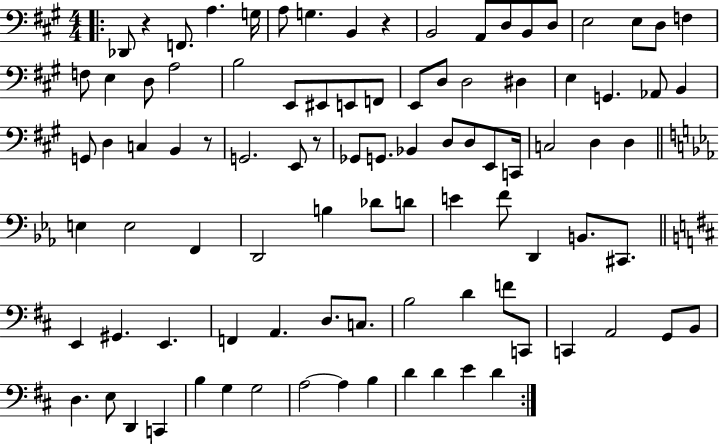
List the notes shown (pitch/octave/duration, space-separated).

Db2/e R/q F2/e. A3/q. G3/s A3/e G3/q. B2/q R/q B2/h A2/e D3/e B2/e D3/e E3/h E3/e D3/e F3/q F3/e E3/q D3/e A3/h B3/h E2/e E#2/e E2/e F2/e E2/e D3/e D3/h D#3/q E3/q G2/q. Ab2/e B2/q G2/e D3/q C3/q B2/q R/e G2/h. E2/e R/e Gb2/e G2/e. Bb2/q D3/e D3/e E2/e C2/s C3/h D3/q D3/q E3/q E3/h F2/q D2/h B3/q Db4/e D4/e E4/q F4/e D2/q B2/e. C#2/e. E2/q G#2/q. E2/q. F2/q A2/q. D3/e. C3/e. B3/h D4/q F4/e C2/e C2/q A2/h G2/e B2/e D3/q. E3/e D2/q C2/q B3/q G3/q G3/h A3/h A3/q B3/q D4/q D4/q E4/q D4/q